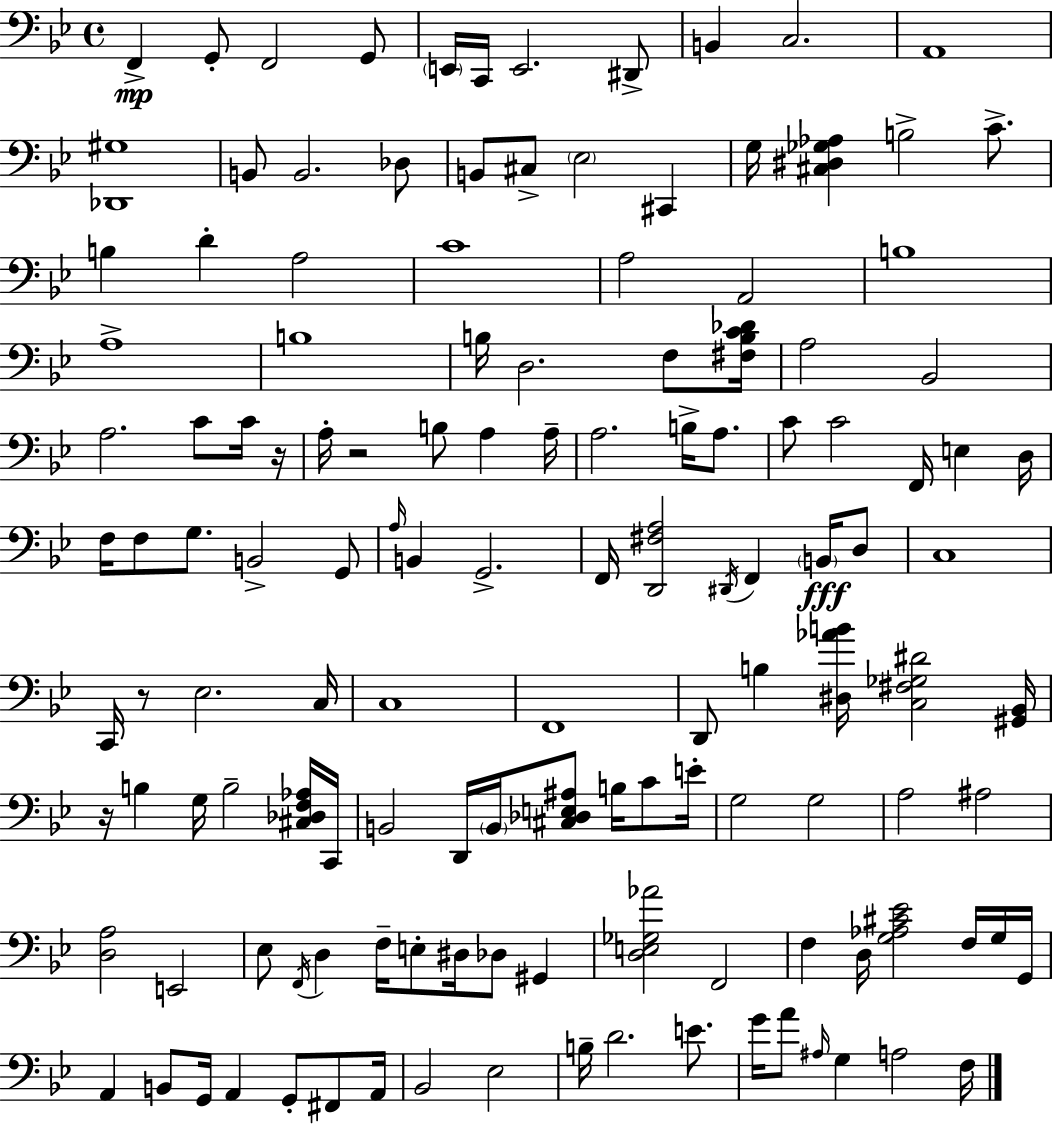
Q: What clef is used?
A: bass